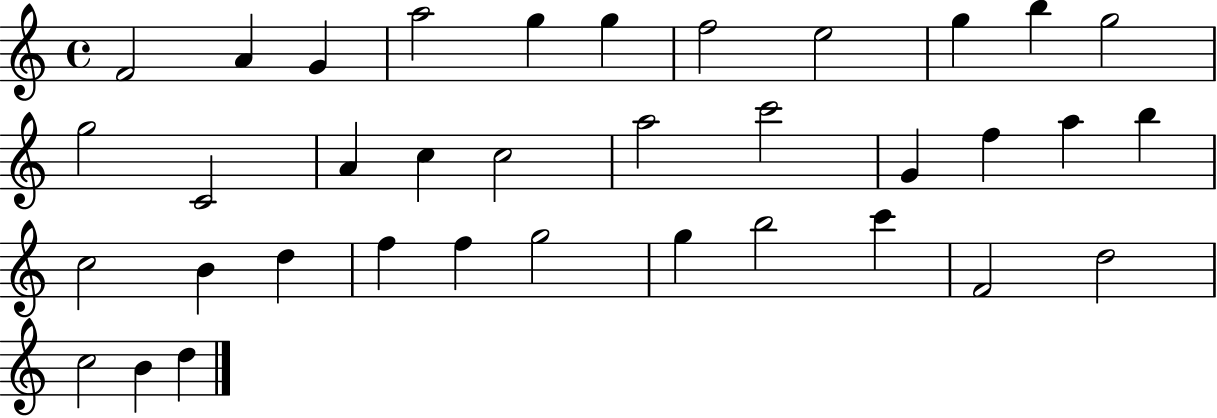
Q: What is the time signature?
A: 4/4